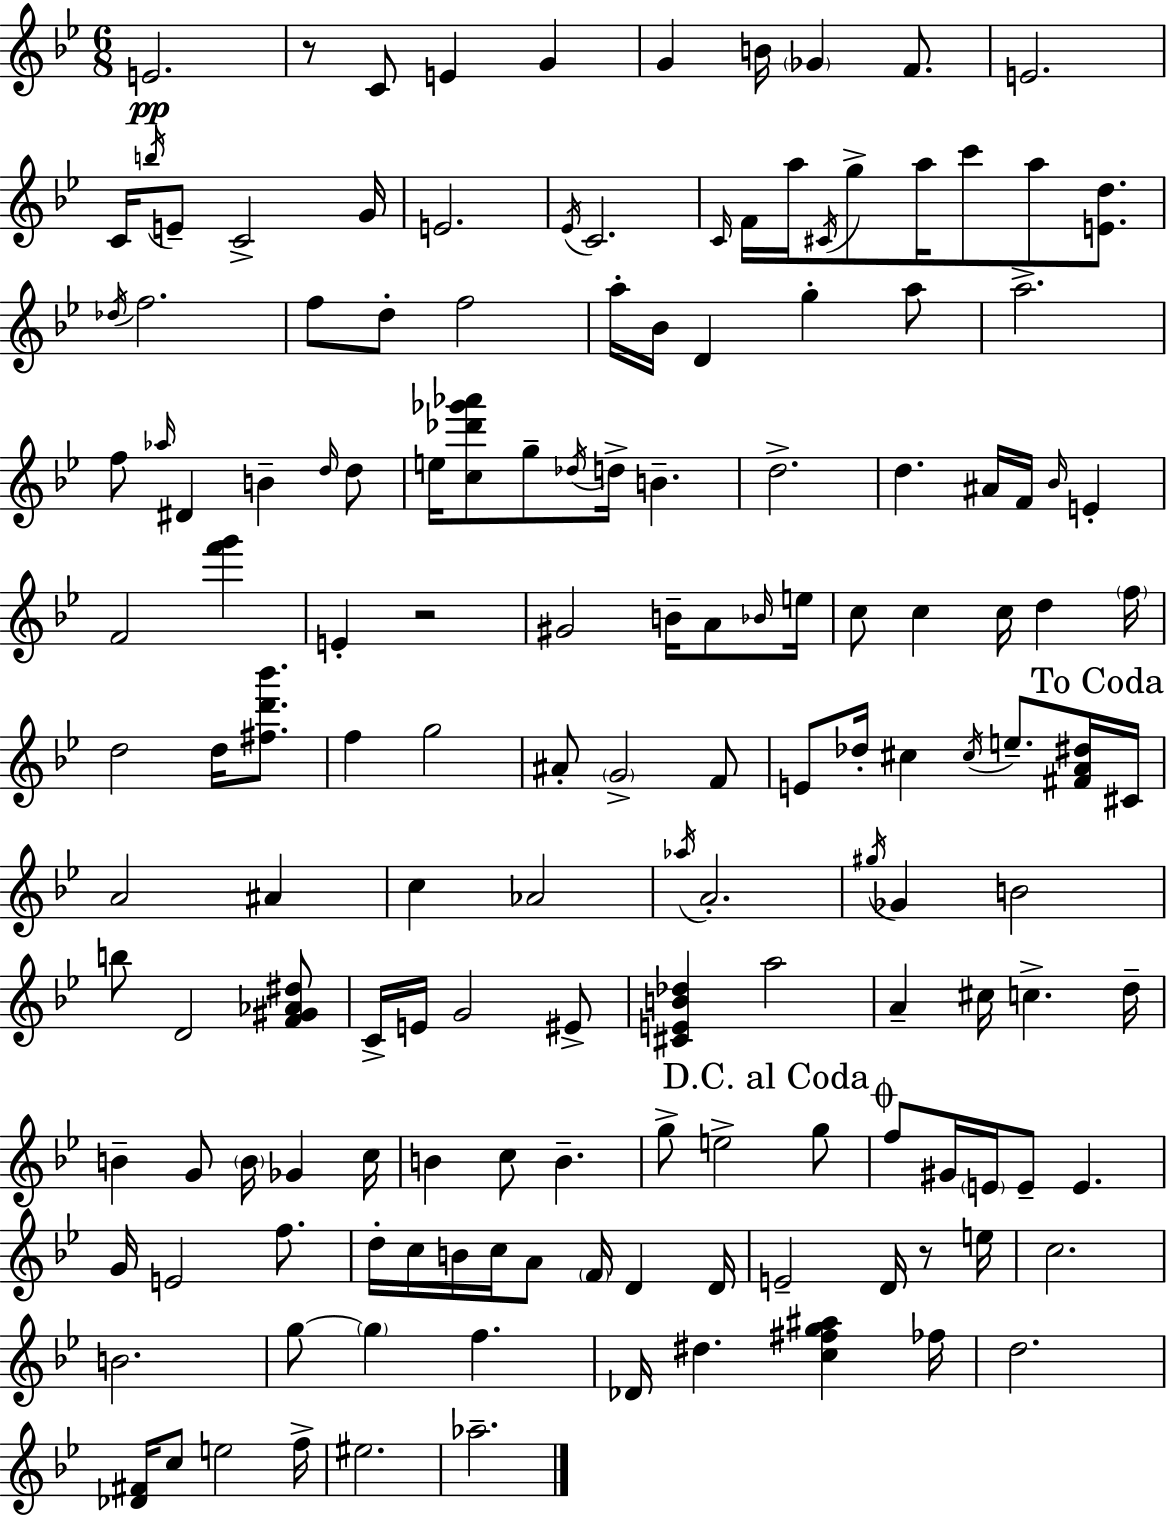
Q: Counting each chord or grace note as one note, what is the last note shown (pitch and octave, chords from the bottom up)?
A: Ab5